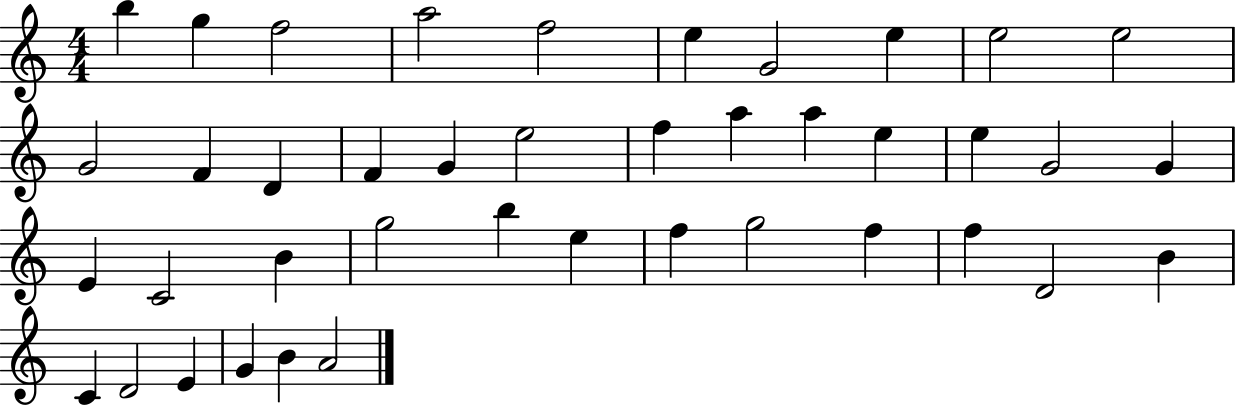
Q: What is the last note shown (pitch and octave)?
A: A4